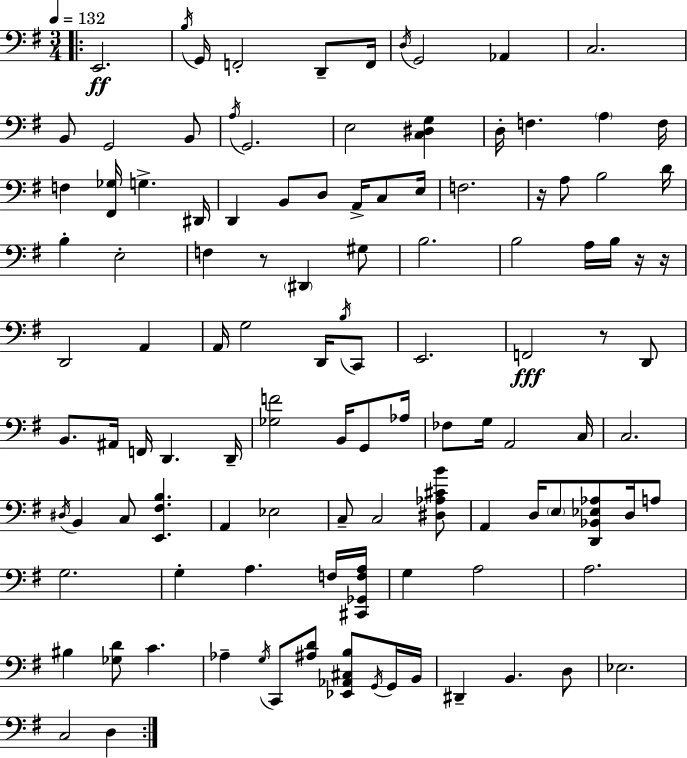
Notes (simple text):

E2/h. {B3/s} G2/s F2/h D2/e F2/s {D3/s} G2/h Ab2/q C3/h. B2/e G2/h B2/e {A3/s} G2/h. E3/h [C3,D#3,G3]/q D3/s F3/q. A3/q F3/s F3/q [F#2,Gb3]/s G3/q. D#2/s D2/q B2/e D3/e A2/s C3/e E3/s F3/h. R/s A3/e B3/h D4/s B3/q E3/h F3/q R/e D#2/q G#3/e B3/h. B3/h A3/s B3/s R/s R/s D2/h A2/q A2/s G3/h D2/s {B3/s} C2/e E2/h. F2/h R/e D2/e B2/e. A#2/s F2/s D2/q. D2/s [Gb3,F4]/h B2/s G2/e Ab3/s Fb3/e G3/s A2/h C3/s C3/h. {D#3/s} B2/q C3/e [E2,F#3,B3]/q. A2/q Eb3/h C3/e C3/h [D#3,Ab3,C#4,B4]/e A2/q D3/s E3/e [D2,Bb2,Eb3,Ab3]/e D3/s A3/e G3/h. G3/q A3/q. F3/s [C#2,Gb2,F3,A3]/s G3/q A3/h A3/h. B#3/q [Gb3,D4]/e C4/q. Ab3/q {G3/s} C2/e [A#3,D4]/e [Eb2,Ab2,C#3,B3]/e {G2/s} G2/s B2/s D#2/q B2/q. D3/e Eb3/h. C3/h D3/q